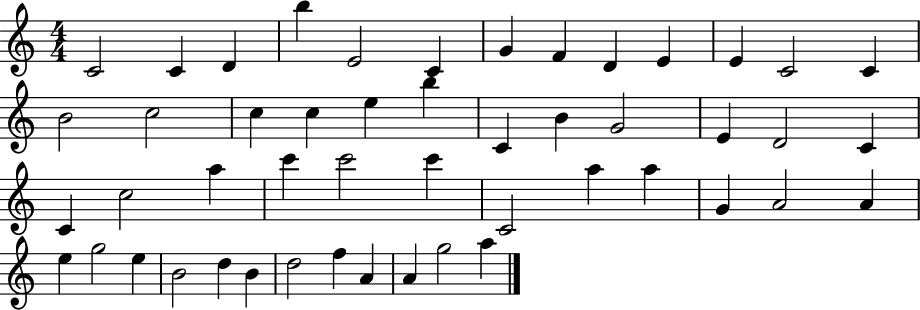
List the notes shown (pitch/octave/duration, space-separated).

C4/h C4/q D4/q B5/q E4/h C4/q G4/q F4/q D4/q E4/q E4/q C4/h C4/q B4/h C5/h C5/q C5/q E5/q B5/q C4/q B4/q G4/h E4/q D4/h C4/q C4/q C5/h A5/q C6/q C6/h C6/q C4/h A5/q A5/q G4/q A4/h A4/q E5/q G5/h E5/q B4/h D5/q B4/q D5/h F5/q A4/q A4/q G5/h A5/q